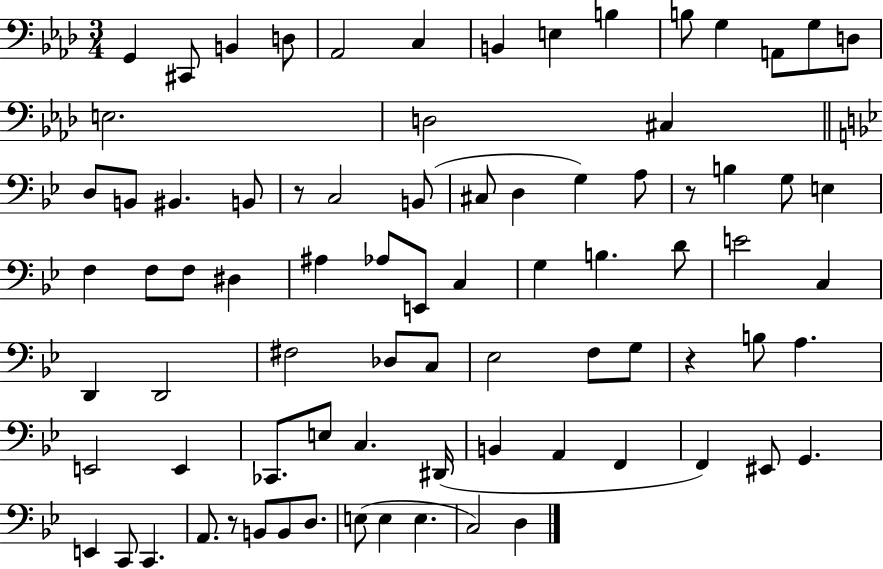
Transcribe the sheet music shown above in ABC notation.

X:1
T:
M:3/4
L:1/8
K:Ab clef=bass
G,,2 ^C,, =B,,2 =D, | A,,4 C,2 | =B,,2 =E,2 =B,2 | =B, G,2 =A,, G, =D, |
=E,6 | =D,4 ^C,2 ||
K:Bb clef=bass
D, =B,, ^B,,3 =B,, | z C,4 (=B,, | ^C, D,2 G,2) A, | z =B,2 G, =E,2 |
F,2 F, F, ^D,2 | ^A,2 _A, =E,, C,2 | G,2 =B,3 D | =E4 C,2 |
D,,2 D,,4 | ^F,4 _D, C, | E,4 F, G, | z2 =B, A,3 |
=E,,4 =E,,2 | _C,,3/2 =E, =C,3 (^D,,/2 | =B,,2 A,,2 F,,2 | F,,2) ^E,, G,,3 |
=E,,2 C,, C,,3 | A,,3/2 z =B,, =B,, D,3/2 | (=E, =E,2 =E,3 | C,4) D,2 |]